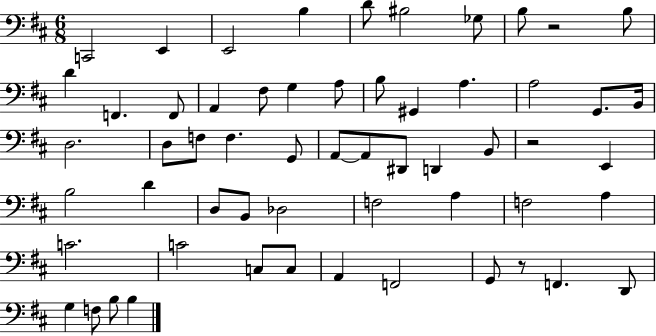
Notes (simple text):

C2/h E2/q E2/h B3/q D4/e B#3/h Gb3/e B3/e R/h B3/e D4/q F2/q. F2/e A2/q F#3/e G3/q A3/e B3/e G#2/q A3/q. A3/h G2/e. B2/s D3/h. D3/e F3/e F3/q. G2/e A2/e A2/e D#2/e D2/q B2/e R/h E2/q B3/h D4/q D3/e B2/e Db3/h F3/h A3/q F3/h A3/q C4/h. C4/h C3/e C3/e A2/q F2/h G2/e R/e F2/q. D2/e G3/q F3/e B3/e B3/q